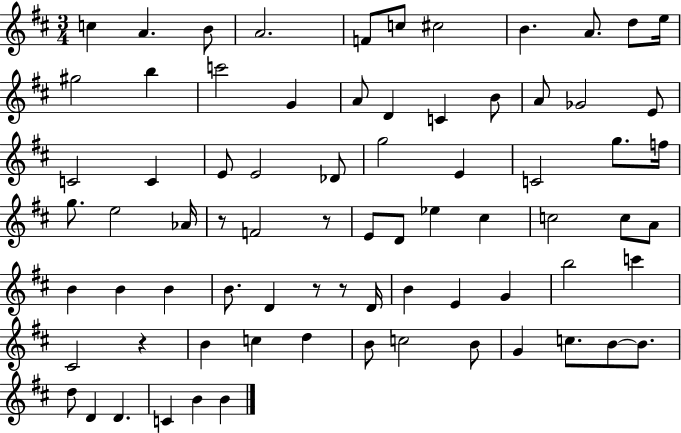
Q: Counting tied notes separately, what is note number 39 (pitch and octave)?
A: Eb5